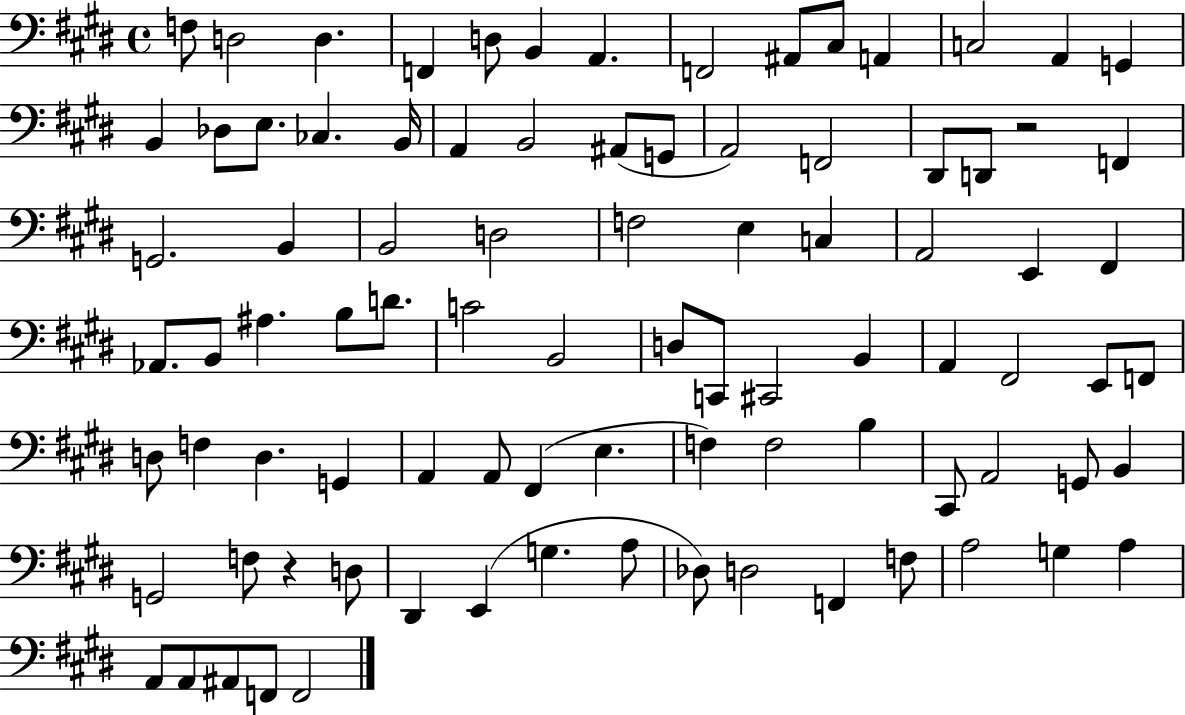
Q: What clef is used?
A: bass